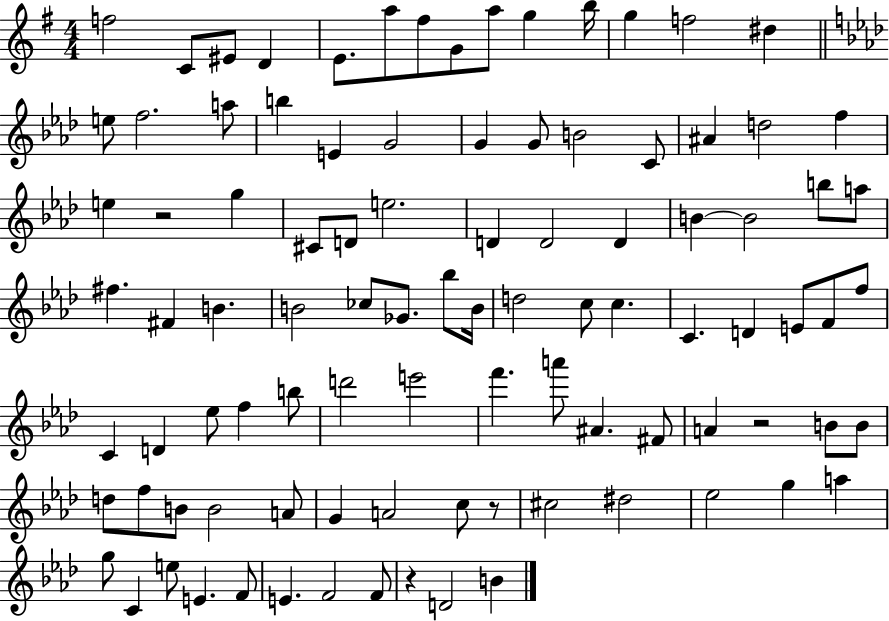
F5/h C4/e E#4/e D4/q E4/e. A5/e F#5/e G4/e A5/e G5/q B5/s G5/q F5/h D#5/q E5/e F5/h. A5/e B5/q E4/q G4/h G4/q G4/e B4/h C4/e A#4/q D5/h F5/q E5/q R/h G5/q C#4/e D4/e E5/h. D4/q D4/h D4/q B4/q B4/h B5/e A5/e F#5/q. F#4/q B4/q. B4/h Cb5/e Gb4/e. Bb5/e B4/s D5/h C5/e C5/q. C4/q. D4/q E4/e F4/e F5/e C4/q D4/q Eb5/e F5/q B5/e D6/h E6/h F6/q. A6/e A#4/q. F#4/e A4/q R/h B4/e B4/e D5/e F5/e B4/e B4/h A4/e G4/q A4/h C5/e R/e C#5/h D#5/h Eb5/h G5/q A5/q G5/e C4/q E5/e E4/q. F4/e E4/q. F4/h F4/e R/q D4/h B4/q